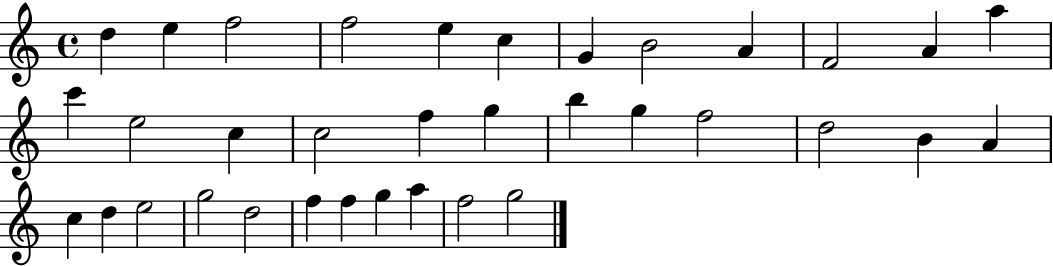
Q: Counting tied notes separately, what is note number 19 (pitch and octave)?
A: B5